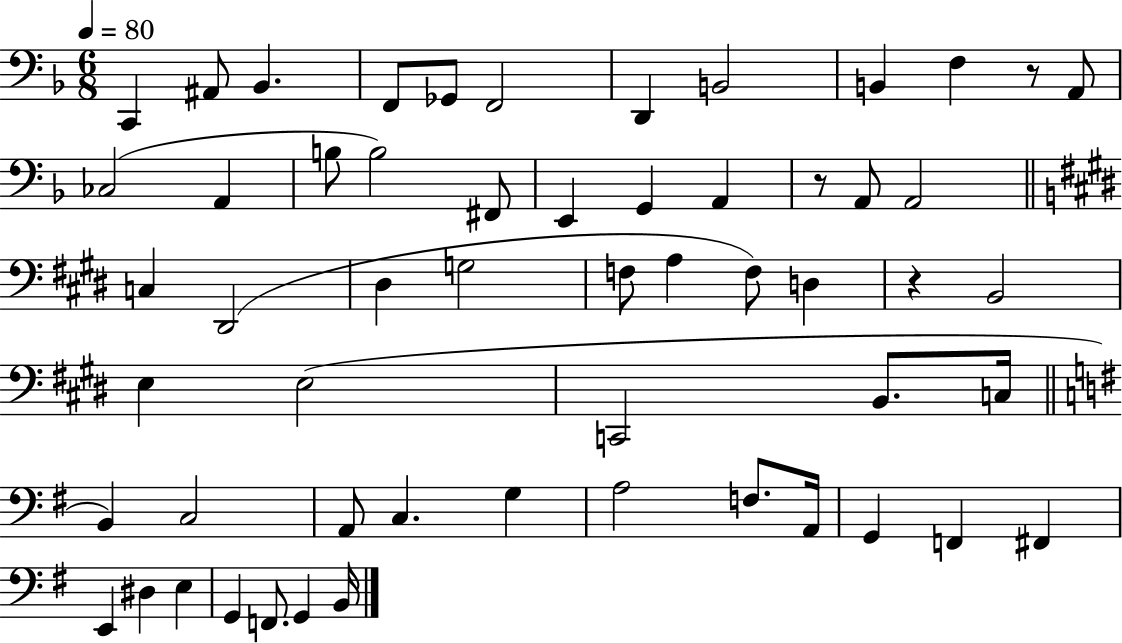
X:1
T:
M:6/8
L:1/8
Q:1/4=80
K:F clef=bass
C,,2 ^A,, B,,3 | F,, _G,, F,,4 | D,,2 =B,,4 | =B,,2 F,2 z A,, |
(_C,4 A,,2 | =B, =B,4) ^F,, | E,,2 G,,2 A,,2 | z A,, A,,4 ||
K:E clef=bass
=C,2 (D,,4 | D,2 =G,4 | =F, A,2 =F,) =D,2 | z2 B,,4 |
E,2 (E,4 | =C,,4 B,,3/2 =C,/2 ||
K:Em clef=bass
B,,2) C,4 | A,, C,3 G,2 | A,4 =F,3/2 A,,/2 | G,,2 =F,,2 ^F,,2 |
E,,2 ^D,2 E,2 | G,,2 =F,,3/2 G,,2 B,,/2 |]